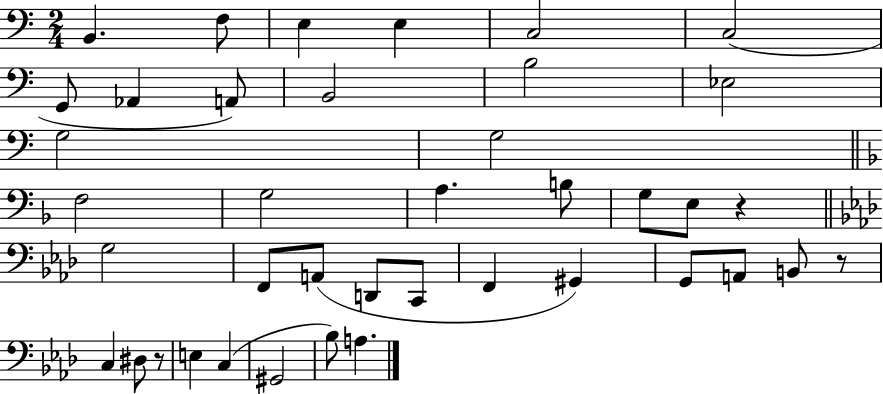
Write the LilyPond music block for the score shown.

{
  \clef bass
  \numericTimeSignature
  \time 2/4
  \key c \major
  b,4. f8 | e4 e4 | c2 | c2( | \break g,8 aes,4 a,8) | b,2 | b2 | ees2 | \break g2 | g2 | \bar "||" \break \key d \minor f2 | g2 | a4. b8 | g8 e8 r4 | \break \bar "||" \break \key aes \major g2 | f,8 a,8( d,8 c,8 | f,4 gis,4) | g,8 a,8 b,8 r8 | \break c4 dis8 r8 | e4 c4( | gis,2 | bes8) a4. | \break \bar "|."
}